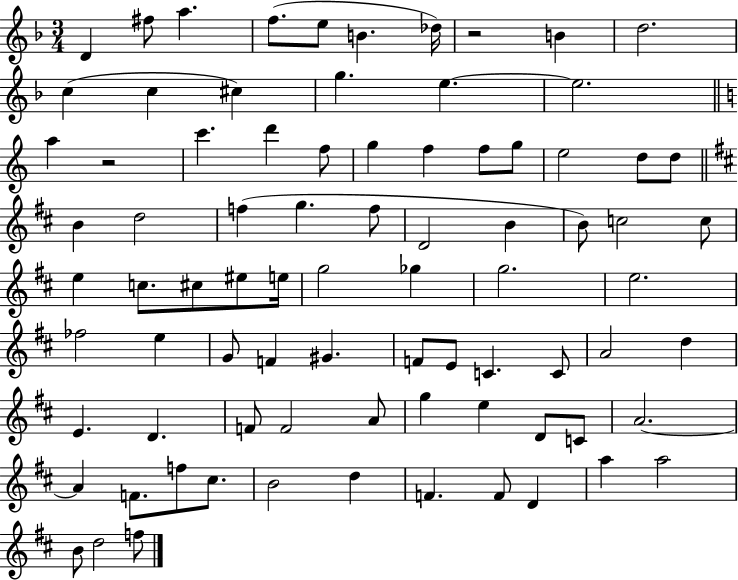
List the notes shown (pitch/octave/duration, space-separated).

D4/q F#5/e A5/q. F5/e. E5/e B4/q. Db5/s R/h B4/q D5/h. C5/q C5/q C#5/q G5/q. E5/q. E5/h. A5/q R/h C6/q. D6/q F5/e G5/q F5/q F5/e G5/e E5/h D5/e D5/e B4/q D5/h F5/q G5/q. F5/e D4/h B4/q B4/e C5/h C5/e E5/q C5/e. C#5/e E#5/e E5/s G5/h Gb5/q G5/h. E5/h. Fb5/h E5/q G4/e F4/q G#4/q. F4/e E4/e C4/q. C4/e A4/h D5/q E4/q. D4/q. F4/e F4/h A4/e G5/q E5/q D4/e C4/e A4/h. A4/q F4/e. F5/e C#5/e. B4/h D5/q F4/q. F4/e D4/q A5/q A5/h B4/e D5/h F5/e